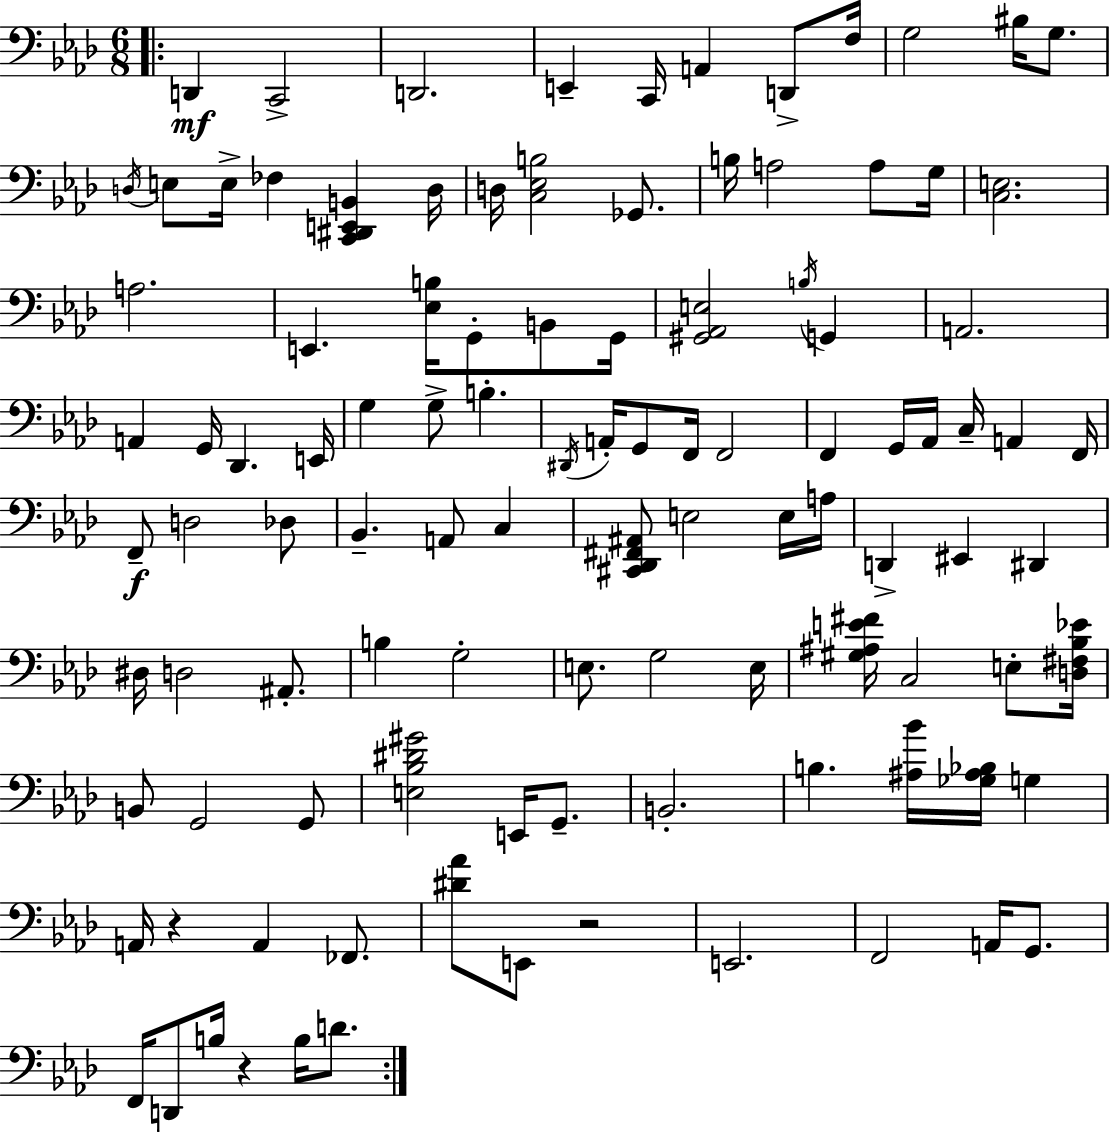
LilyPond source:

{
  \clef bass
  \numericTimeSignature
  \time 6/8
  \key f \minor
  \repeat volta 2 { \bar ".|:" d,4\mf c,2-> | d,2. | e,4-- c,16 a,4 d,8-> f16 | g2 bis16 g8. | \break \acciaccatura { d16 } e8 e16-> fes4 <c, dis, e, b,>4 d16 | d16 <c ees b>2 ges,8. | b16 a2 a8 g16 | <c e>2. | \break a2. | e,4. <ees b>16 g,8-. b,8 g,16 | <gis, aes, e>2 \acciaccatura { b16 } g,4 | a,2. | \break a,4 g,16 des,4. e,16 | g4 g8-> b4.-. | \acciaccatura { dis,16 } a,16-. g,8 f,16 f,2 | f,4 g,16 aes,16 c16-- a,4 f,16 | \break f,8--\f d2 des8 | bes,4.-- a,8 c4 | <cis, des, fis, ais,>8 e2 e16 a16 | d,4-> eis,4 dis,4 | \break dis16 d2 ais,8.-. | b4 g2-. | e8. g2 e16 | <gis ais e' fis'>16 c2 e8-. <d fis bes ees'>16 | \break b,8 g,2 g,8 | <e bes dis' gis'>2 e,16 g,8.-- | b,2.-. | b4. <ais bes'>16 <ges ais bes>16 g4 | \break a,16 r4 a,4 fes,8. | <dis' aes'>8 e,8 r2 | e,2. | f,2 a,16 g,8. | \break f,16 d,8 b16 r4 b16 d'8. | }
}